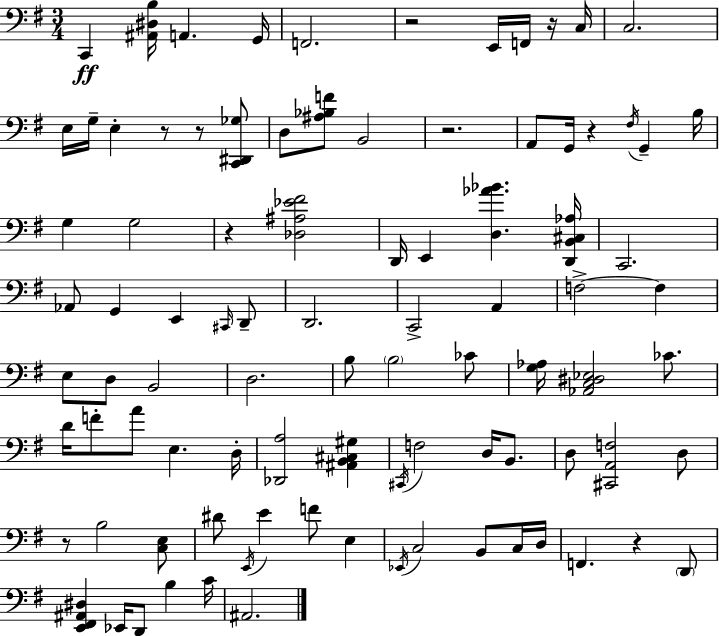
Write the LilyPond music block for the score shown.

{
  \clef bass
  \numericTimeSignature
  \time 3/4
  \key g \major
  c,4\ff <ais, dis b>16 a,4. g,16 | f,2. | r2 e,16 f,16 r16 c16 | c2. | \break e16 g16-- e4-. r8 r8 <c, dis, ges>8 | d8 <ais bes f'>8 b,2 | r2. | a,8 g,16 r4 \acciaccatura { fis16 } g,4-- b16 | \break g4 g2 | r4 <des ais ees' fis'>2 | d,16 e,4 <d aes' bes'>4. <d, b, cis aes>16 | c,2. | \break aes,8 g,4 e,4 \grace { cis,16 } d,8-- | d,2. | c,2-> a,4 | f2->~ f4 | \break e8 d8 b,2 | d2. | b8 \parenthesize b2 ces'8 | <g aes>16 <aes, c dis ees>2 ces'8. | \break d'16 f'8-. a'8 e4. d16-. | <des, a>2 <ais, b, cis gis>4 | \acciaccatura { cis,16 } f2 d16 b,8. | d8 <cis, a, f>2 d8 | \break r8 b2 <c e>8 | dis'8 \acciaccatura { e,16 } e'4 f'8 e4 | \acciaccatura { ees,16 } c2 b,8 c16 d16 | f,4. r4 \parenthesize d,8 | \break <e, fis, ais, dis>4 ees,16 d,8 b4 c'16 | ais,2. | \bar "|."
}